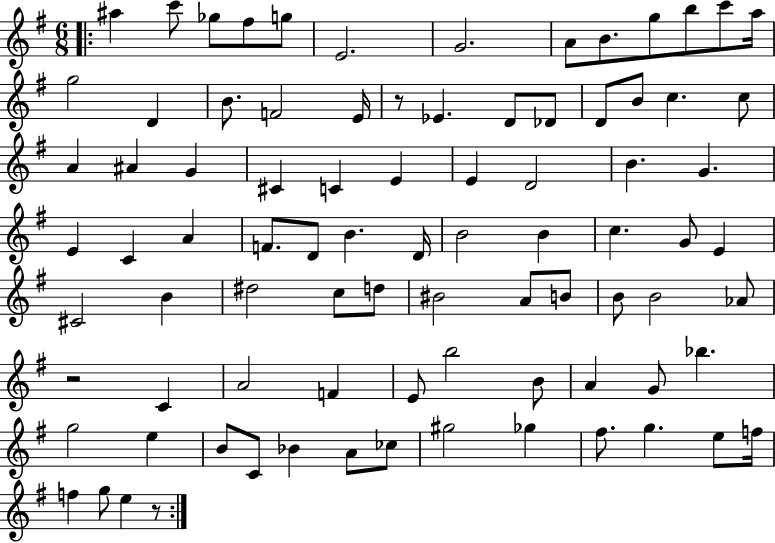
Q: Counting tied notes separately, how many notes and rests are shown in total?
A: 86